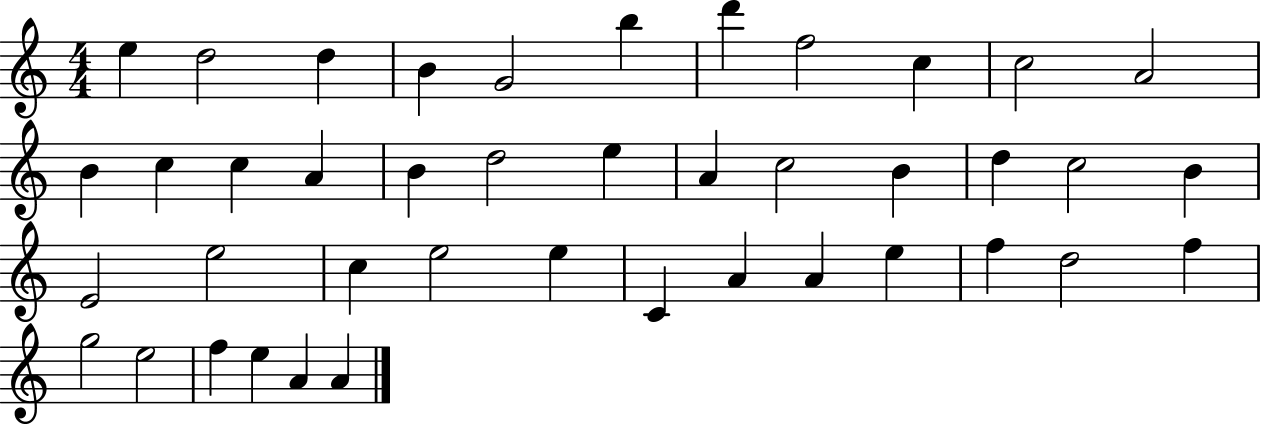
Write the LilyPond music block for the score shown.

{
  \clef treble
  \numericTimeSignature
  \time 4/4
  \key c \major
  e''4 d''2 d''4 | b'4 g'2 b''4 | d'''4 f''2 c''4 | c''2 a'2 | \break b'4 c''4 c''4 a'4 | b'4 d''2 e''4 | a'4 c''2 b'4 | d''4 c''2 b'4 | \break e'2 e''2 | c''4 e''2 e''4 | c'4 a'4 a'4 e''4 | f''4 d''2 f''4 | \break g''2 e''2 | f''4 e''4 a'4 a'4 | \bar "|."
}